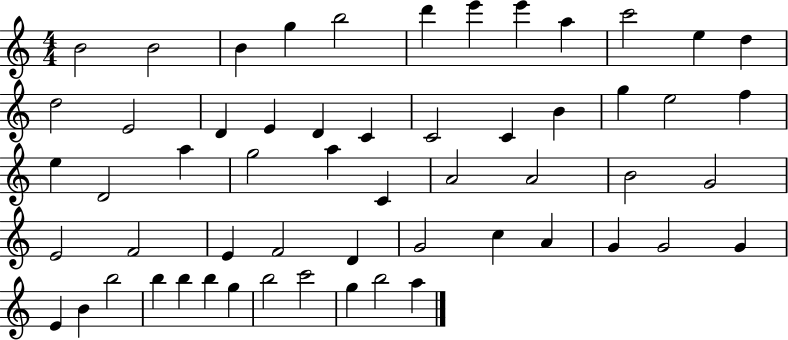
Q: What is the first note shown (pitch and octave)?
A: B4